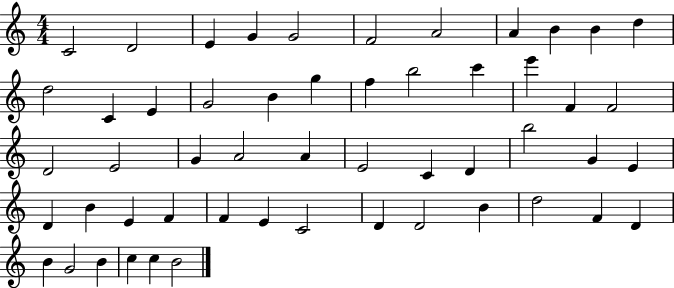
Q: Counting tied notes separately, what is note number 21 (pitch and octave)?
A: E6